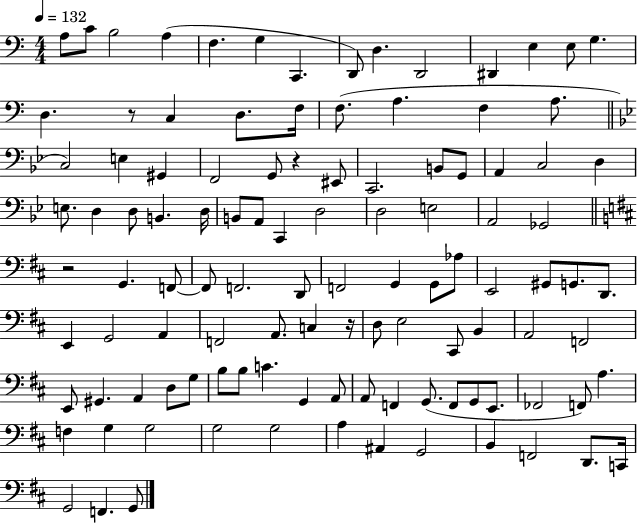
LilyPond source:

{
  \clef bass
  \numericTimeSignature
  \time 4/4
  \key c \major
  \tempo 4 = 132
  a8 c'8 b2 a4( | f4. g4 c,4. | d,8) d4. d,2 | dis,4 e4 e8 g4. | \break d4. r8 c4 d8. f16 | f8.( a4. f4 a8. | \bar "||" \break \key g \minor c2) e4 gis,4 | f,2 g,8 r4 eis,8 | c,2. b,8 g,8 | a,4 c2 d4 | \break e8. d4 d8 b,4. d16 | b,8 a,8 c,4 d2 | d2 e2 | a,2 ges,2 | \break \bar "||" \break \key d \major r2 g,4. f,8~ | f,8 f,2. d,8 | f,2 g,4 g,8 aes8 | e,2 gis,8 g,8. d,8. | \break e,4 g,2 a,4 | f,2 a,8. c4 r16 | d8 e2 cis,8 b,4 | a,2 f,2 | \break e,8 gis,4. a,4 d8 g8 | b8 b8 c'4. g,4 a,8 | a,8 f,4 g,8.( f,8 g,8 e,8. | fes,2 f,8) a4. | \break f4 g4 g2 | g2 g2 | a4 ais,4 g,2 | b,4 f,2 d,8. c,16 | \break g,2 f,4. g,8 | \bar "|."
}